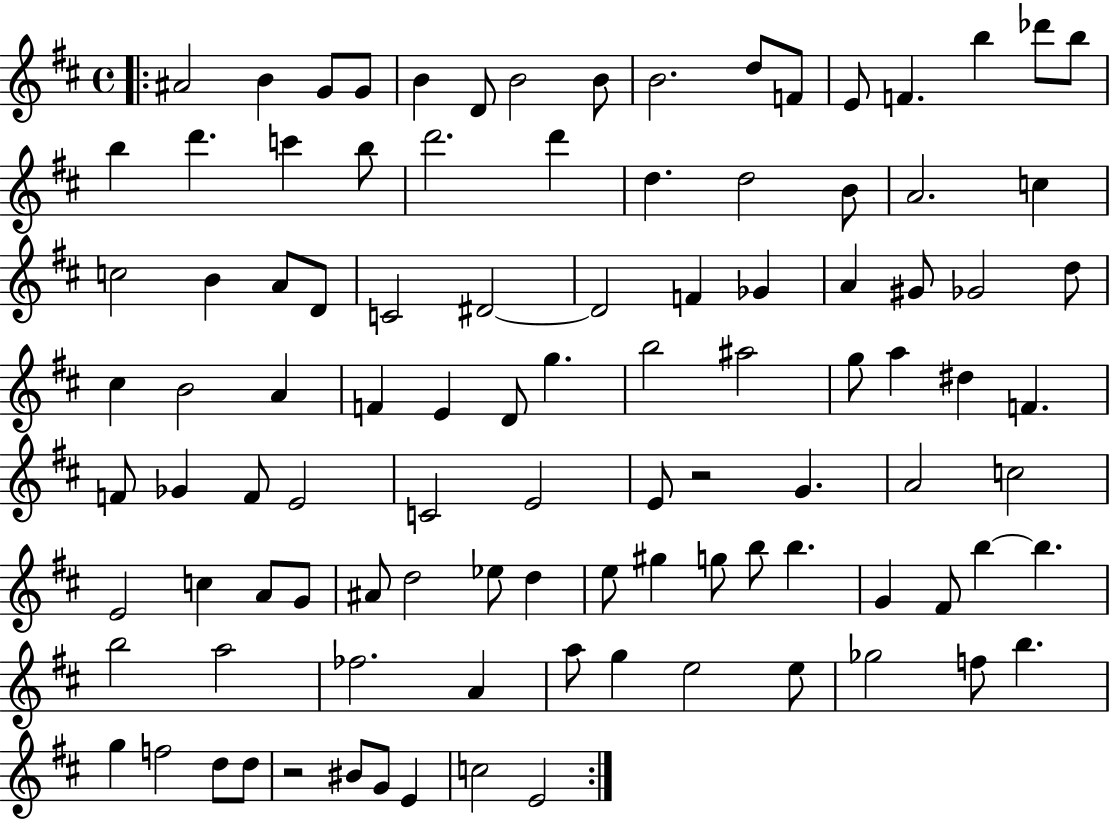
A#4/h B4/q G4/e G4/e B4/q D4/e B4/h B4/e B4/h. D5/e F4/e E4/e F4/q. B5/q Db6/e B5/e B5/q D6/q. C6/q B5/e D6/h. D6/q D5/q. D5/h B4/e A4/h. C5/q C5/h B4/q A4/e D4/e C4/h D#4/h D#4/h F4/q Gb4/q A4/q G#4/e Gb4/h D5/e C#5/q B4/h A4/q F4/q E4/q D4/e G5/q. B5/h A#5/h G5/e A5/q D#5/q F4/q. F4/e Gb4/q F4/e E4/h C4/h E4/h E4/e R/h G4/q. A4/h C5/h E4/h C5/q A4/e G4/e A#4/e D5/h Eb5/e D5/q E5/e G#5/q G5/e B5/e B5/q. G4/q F#4/e B5/q B5/q. B5/h A5/h Fb5/h. A4/q A5/e G5/q E5/h E5/e Gb5/h F5/e B5/q. G5/q F5/h D5/e D5/e R/h B#4/e G4/e E4/q C5/h E4/h